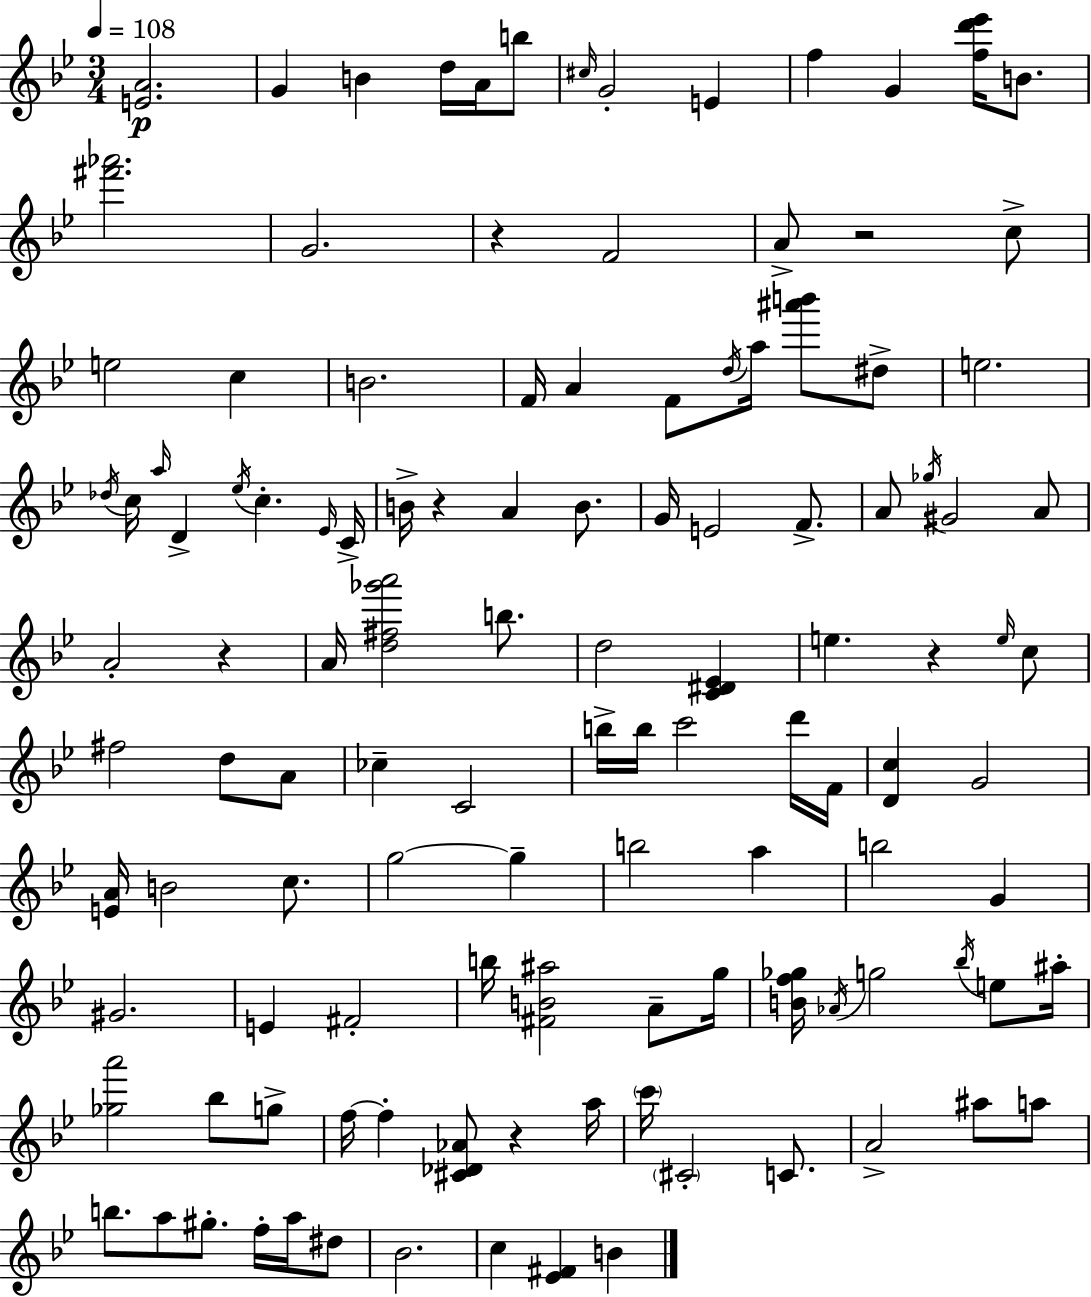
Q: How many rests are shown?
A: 6